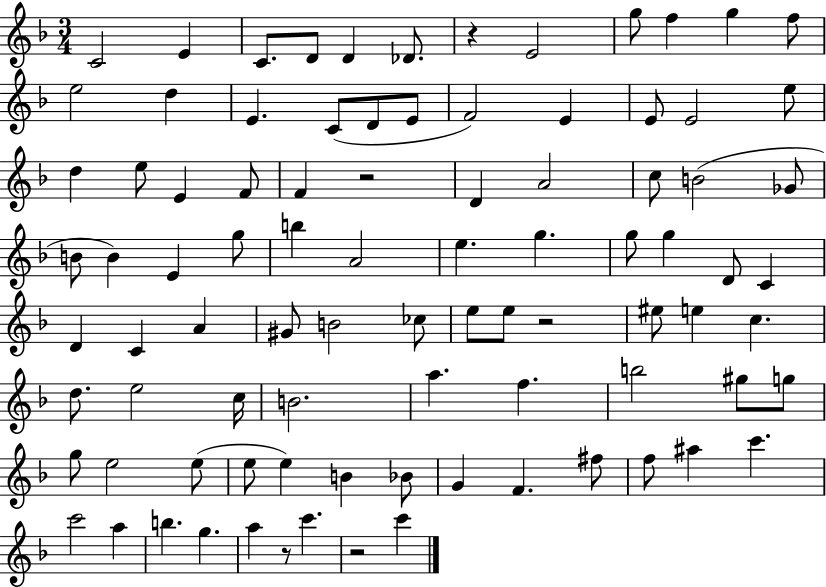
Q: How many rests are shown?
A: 5